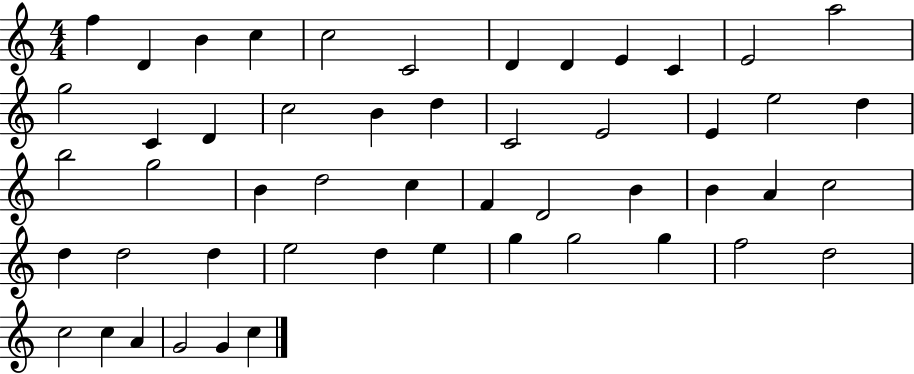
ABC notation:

X:1
T:
M:4/4
L:1/8
K:C
f2 D2 B2 c2 | c4 C4 | D2 D2 E2 C2 | E4 a4 |
g4 C2 D2 | c4 B2 d2 | C4 E4 | E2 e4 d2 |
b4 g4 | B2 d4 c2 | F2 D4 B2 | B2 A2 c4 |
d2 d4 d2 | e4 d2 e2 | g2 g4 g2 | f4 d4 |
c4 c2 A2 | G4 G2 c2 |]